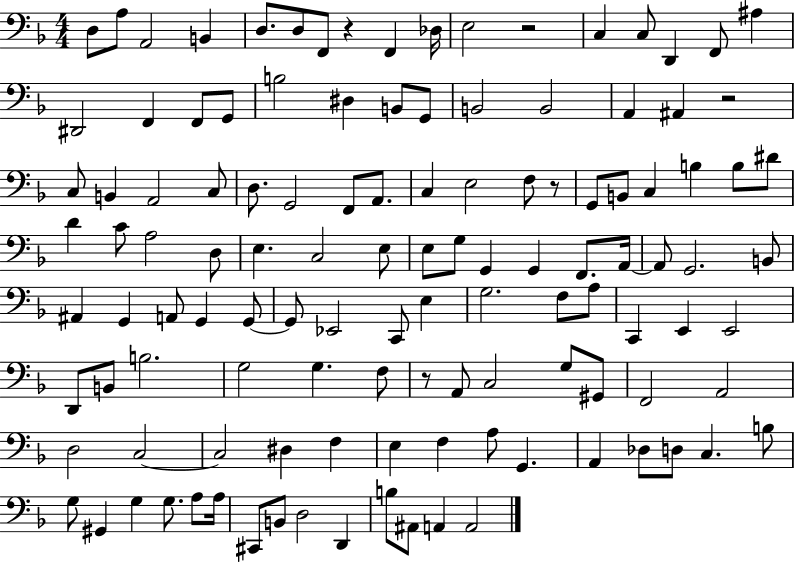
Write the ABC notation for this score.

X:1
T:
M:4/4
L:1/8
K:F clef=bass
D, A, A,,4 =B,,2 | D,3/2 D, F,, z2 F,,2 _D,/2 | E,4 z4 | C,2 C, D,,2 F,, ^A,2 |
^D,,4 F,,2 F,, G,, | =B,4 ^D,2 =B,, G,, | =B,,4 =B,,4 | A,,2 ^A,,2 z4 |
C, =B,,2 A,,4 C, | D,3/2 G,,4 F,, A,,3/2 | C,2 E,4 F, z | G,, =B,, C,2 =B,2 =B, ^D |
D2 C A,4 D, | E,3 C,4 E, | E, G, G,,2 G,,2 F,,3/2 A,,/2- | A,, G,,6 =B,, |
^A,,2 G,,2 =A,, G,,2 G,,- | G,, _E,,4 C,, =E,2 | G,6 F, A, | C,,2 E,,2 E,,4 |
D,, =B,, =B,6 | G,4 G,3 F, | z A,, C,4 G, ^G,, | F,,4 A,,4 |
D,4 C,4- | C,4 ^D,2 F,2 | E,2 F,2 A, G,,3 | A,,2 _D, =D, C,3 =B, |
G, ^G,,2 =G,2 =G,3/2 A, A,/2 | ^C,, =B,, D,4 D,,2 | =B, ^A,, =A,,2 =A,,4 |]